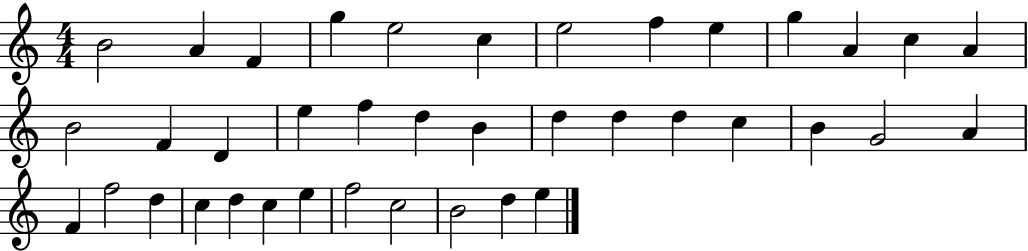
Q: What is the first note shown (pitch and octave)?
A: B4